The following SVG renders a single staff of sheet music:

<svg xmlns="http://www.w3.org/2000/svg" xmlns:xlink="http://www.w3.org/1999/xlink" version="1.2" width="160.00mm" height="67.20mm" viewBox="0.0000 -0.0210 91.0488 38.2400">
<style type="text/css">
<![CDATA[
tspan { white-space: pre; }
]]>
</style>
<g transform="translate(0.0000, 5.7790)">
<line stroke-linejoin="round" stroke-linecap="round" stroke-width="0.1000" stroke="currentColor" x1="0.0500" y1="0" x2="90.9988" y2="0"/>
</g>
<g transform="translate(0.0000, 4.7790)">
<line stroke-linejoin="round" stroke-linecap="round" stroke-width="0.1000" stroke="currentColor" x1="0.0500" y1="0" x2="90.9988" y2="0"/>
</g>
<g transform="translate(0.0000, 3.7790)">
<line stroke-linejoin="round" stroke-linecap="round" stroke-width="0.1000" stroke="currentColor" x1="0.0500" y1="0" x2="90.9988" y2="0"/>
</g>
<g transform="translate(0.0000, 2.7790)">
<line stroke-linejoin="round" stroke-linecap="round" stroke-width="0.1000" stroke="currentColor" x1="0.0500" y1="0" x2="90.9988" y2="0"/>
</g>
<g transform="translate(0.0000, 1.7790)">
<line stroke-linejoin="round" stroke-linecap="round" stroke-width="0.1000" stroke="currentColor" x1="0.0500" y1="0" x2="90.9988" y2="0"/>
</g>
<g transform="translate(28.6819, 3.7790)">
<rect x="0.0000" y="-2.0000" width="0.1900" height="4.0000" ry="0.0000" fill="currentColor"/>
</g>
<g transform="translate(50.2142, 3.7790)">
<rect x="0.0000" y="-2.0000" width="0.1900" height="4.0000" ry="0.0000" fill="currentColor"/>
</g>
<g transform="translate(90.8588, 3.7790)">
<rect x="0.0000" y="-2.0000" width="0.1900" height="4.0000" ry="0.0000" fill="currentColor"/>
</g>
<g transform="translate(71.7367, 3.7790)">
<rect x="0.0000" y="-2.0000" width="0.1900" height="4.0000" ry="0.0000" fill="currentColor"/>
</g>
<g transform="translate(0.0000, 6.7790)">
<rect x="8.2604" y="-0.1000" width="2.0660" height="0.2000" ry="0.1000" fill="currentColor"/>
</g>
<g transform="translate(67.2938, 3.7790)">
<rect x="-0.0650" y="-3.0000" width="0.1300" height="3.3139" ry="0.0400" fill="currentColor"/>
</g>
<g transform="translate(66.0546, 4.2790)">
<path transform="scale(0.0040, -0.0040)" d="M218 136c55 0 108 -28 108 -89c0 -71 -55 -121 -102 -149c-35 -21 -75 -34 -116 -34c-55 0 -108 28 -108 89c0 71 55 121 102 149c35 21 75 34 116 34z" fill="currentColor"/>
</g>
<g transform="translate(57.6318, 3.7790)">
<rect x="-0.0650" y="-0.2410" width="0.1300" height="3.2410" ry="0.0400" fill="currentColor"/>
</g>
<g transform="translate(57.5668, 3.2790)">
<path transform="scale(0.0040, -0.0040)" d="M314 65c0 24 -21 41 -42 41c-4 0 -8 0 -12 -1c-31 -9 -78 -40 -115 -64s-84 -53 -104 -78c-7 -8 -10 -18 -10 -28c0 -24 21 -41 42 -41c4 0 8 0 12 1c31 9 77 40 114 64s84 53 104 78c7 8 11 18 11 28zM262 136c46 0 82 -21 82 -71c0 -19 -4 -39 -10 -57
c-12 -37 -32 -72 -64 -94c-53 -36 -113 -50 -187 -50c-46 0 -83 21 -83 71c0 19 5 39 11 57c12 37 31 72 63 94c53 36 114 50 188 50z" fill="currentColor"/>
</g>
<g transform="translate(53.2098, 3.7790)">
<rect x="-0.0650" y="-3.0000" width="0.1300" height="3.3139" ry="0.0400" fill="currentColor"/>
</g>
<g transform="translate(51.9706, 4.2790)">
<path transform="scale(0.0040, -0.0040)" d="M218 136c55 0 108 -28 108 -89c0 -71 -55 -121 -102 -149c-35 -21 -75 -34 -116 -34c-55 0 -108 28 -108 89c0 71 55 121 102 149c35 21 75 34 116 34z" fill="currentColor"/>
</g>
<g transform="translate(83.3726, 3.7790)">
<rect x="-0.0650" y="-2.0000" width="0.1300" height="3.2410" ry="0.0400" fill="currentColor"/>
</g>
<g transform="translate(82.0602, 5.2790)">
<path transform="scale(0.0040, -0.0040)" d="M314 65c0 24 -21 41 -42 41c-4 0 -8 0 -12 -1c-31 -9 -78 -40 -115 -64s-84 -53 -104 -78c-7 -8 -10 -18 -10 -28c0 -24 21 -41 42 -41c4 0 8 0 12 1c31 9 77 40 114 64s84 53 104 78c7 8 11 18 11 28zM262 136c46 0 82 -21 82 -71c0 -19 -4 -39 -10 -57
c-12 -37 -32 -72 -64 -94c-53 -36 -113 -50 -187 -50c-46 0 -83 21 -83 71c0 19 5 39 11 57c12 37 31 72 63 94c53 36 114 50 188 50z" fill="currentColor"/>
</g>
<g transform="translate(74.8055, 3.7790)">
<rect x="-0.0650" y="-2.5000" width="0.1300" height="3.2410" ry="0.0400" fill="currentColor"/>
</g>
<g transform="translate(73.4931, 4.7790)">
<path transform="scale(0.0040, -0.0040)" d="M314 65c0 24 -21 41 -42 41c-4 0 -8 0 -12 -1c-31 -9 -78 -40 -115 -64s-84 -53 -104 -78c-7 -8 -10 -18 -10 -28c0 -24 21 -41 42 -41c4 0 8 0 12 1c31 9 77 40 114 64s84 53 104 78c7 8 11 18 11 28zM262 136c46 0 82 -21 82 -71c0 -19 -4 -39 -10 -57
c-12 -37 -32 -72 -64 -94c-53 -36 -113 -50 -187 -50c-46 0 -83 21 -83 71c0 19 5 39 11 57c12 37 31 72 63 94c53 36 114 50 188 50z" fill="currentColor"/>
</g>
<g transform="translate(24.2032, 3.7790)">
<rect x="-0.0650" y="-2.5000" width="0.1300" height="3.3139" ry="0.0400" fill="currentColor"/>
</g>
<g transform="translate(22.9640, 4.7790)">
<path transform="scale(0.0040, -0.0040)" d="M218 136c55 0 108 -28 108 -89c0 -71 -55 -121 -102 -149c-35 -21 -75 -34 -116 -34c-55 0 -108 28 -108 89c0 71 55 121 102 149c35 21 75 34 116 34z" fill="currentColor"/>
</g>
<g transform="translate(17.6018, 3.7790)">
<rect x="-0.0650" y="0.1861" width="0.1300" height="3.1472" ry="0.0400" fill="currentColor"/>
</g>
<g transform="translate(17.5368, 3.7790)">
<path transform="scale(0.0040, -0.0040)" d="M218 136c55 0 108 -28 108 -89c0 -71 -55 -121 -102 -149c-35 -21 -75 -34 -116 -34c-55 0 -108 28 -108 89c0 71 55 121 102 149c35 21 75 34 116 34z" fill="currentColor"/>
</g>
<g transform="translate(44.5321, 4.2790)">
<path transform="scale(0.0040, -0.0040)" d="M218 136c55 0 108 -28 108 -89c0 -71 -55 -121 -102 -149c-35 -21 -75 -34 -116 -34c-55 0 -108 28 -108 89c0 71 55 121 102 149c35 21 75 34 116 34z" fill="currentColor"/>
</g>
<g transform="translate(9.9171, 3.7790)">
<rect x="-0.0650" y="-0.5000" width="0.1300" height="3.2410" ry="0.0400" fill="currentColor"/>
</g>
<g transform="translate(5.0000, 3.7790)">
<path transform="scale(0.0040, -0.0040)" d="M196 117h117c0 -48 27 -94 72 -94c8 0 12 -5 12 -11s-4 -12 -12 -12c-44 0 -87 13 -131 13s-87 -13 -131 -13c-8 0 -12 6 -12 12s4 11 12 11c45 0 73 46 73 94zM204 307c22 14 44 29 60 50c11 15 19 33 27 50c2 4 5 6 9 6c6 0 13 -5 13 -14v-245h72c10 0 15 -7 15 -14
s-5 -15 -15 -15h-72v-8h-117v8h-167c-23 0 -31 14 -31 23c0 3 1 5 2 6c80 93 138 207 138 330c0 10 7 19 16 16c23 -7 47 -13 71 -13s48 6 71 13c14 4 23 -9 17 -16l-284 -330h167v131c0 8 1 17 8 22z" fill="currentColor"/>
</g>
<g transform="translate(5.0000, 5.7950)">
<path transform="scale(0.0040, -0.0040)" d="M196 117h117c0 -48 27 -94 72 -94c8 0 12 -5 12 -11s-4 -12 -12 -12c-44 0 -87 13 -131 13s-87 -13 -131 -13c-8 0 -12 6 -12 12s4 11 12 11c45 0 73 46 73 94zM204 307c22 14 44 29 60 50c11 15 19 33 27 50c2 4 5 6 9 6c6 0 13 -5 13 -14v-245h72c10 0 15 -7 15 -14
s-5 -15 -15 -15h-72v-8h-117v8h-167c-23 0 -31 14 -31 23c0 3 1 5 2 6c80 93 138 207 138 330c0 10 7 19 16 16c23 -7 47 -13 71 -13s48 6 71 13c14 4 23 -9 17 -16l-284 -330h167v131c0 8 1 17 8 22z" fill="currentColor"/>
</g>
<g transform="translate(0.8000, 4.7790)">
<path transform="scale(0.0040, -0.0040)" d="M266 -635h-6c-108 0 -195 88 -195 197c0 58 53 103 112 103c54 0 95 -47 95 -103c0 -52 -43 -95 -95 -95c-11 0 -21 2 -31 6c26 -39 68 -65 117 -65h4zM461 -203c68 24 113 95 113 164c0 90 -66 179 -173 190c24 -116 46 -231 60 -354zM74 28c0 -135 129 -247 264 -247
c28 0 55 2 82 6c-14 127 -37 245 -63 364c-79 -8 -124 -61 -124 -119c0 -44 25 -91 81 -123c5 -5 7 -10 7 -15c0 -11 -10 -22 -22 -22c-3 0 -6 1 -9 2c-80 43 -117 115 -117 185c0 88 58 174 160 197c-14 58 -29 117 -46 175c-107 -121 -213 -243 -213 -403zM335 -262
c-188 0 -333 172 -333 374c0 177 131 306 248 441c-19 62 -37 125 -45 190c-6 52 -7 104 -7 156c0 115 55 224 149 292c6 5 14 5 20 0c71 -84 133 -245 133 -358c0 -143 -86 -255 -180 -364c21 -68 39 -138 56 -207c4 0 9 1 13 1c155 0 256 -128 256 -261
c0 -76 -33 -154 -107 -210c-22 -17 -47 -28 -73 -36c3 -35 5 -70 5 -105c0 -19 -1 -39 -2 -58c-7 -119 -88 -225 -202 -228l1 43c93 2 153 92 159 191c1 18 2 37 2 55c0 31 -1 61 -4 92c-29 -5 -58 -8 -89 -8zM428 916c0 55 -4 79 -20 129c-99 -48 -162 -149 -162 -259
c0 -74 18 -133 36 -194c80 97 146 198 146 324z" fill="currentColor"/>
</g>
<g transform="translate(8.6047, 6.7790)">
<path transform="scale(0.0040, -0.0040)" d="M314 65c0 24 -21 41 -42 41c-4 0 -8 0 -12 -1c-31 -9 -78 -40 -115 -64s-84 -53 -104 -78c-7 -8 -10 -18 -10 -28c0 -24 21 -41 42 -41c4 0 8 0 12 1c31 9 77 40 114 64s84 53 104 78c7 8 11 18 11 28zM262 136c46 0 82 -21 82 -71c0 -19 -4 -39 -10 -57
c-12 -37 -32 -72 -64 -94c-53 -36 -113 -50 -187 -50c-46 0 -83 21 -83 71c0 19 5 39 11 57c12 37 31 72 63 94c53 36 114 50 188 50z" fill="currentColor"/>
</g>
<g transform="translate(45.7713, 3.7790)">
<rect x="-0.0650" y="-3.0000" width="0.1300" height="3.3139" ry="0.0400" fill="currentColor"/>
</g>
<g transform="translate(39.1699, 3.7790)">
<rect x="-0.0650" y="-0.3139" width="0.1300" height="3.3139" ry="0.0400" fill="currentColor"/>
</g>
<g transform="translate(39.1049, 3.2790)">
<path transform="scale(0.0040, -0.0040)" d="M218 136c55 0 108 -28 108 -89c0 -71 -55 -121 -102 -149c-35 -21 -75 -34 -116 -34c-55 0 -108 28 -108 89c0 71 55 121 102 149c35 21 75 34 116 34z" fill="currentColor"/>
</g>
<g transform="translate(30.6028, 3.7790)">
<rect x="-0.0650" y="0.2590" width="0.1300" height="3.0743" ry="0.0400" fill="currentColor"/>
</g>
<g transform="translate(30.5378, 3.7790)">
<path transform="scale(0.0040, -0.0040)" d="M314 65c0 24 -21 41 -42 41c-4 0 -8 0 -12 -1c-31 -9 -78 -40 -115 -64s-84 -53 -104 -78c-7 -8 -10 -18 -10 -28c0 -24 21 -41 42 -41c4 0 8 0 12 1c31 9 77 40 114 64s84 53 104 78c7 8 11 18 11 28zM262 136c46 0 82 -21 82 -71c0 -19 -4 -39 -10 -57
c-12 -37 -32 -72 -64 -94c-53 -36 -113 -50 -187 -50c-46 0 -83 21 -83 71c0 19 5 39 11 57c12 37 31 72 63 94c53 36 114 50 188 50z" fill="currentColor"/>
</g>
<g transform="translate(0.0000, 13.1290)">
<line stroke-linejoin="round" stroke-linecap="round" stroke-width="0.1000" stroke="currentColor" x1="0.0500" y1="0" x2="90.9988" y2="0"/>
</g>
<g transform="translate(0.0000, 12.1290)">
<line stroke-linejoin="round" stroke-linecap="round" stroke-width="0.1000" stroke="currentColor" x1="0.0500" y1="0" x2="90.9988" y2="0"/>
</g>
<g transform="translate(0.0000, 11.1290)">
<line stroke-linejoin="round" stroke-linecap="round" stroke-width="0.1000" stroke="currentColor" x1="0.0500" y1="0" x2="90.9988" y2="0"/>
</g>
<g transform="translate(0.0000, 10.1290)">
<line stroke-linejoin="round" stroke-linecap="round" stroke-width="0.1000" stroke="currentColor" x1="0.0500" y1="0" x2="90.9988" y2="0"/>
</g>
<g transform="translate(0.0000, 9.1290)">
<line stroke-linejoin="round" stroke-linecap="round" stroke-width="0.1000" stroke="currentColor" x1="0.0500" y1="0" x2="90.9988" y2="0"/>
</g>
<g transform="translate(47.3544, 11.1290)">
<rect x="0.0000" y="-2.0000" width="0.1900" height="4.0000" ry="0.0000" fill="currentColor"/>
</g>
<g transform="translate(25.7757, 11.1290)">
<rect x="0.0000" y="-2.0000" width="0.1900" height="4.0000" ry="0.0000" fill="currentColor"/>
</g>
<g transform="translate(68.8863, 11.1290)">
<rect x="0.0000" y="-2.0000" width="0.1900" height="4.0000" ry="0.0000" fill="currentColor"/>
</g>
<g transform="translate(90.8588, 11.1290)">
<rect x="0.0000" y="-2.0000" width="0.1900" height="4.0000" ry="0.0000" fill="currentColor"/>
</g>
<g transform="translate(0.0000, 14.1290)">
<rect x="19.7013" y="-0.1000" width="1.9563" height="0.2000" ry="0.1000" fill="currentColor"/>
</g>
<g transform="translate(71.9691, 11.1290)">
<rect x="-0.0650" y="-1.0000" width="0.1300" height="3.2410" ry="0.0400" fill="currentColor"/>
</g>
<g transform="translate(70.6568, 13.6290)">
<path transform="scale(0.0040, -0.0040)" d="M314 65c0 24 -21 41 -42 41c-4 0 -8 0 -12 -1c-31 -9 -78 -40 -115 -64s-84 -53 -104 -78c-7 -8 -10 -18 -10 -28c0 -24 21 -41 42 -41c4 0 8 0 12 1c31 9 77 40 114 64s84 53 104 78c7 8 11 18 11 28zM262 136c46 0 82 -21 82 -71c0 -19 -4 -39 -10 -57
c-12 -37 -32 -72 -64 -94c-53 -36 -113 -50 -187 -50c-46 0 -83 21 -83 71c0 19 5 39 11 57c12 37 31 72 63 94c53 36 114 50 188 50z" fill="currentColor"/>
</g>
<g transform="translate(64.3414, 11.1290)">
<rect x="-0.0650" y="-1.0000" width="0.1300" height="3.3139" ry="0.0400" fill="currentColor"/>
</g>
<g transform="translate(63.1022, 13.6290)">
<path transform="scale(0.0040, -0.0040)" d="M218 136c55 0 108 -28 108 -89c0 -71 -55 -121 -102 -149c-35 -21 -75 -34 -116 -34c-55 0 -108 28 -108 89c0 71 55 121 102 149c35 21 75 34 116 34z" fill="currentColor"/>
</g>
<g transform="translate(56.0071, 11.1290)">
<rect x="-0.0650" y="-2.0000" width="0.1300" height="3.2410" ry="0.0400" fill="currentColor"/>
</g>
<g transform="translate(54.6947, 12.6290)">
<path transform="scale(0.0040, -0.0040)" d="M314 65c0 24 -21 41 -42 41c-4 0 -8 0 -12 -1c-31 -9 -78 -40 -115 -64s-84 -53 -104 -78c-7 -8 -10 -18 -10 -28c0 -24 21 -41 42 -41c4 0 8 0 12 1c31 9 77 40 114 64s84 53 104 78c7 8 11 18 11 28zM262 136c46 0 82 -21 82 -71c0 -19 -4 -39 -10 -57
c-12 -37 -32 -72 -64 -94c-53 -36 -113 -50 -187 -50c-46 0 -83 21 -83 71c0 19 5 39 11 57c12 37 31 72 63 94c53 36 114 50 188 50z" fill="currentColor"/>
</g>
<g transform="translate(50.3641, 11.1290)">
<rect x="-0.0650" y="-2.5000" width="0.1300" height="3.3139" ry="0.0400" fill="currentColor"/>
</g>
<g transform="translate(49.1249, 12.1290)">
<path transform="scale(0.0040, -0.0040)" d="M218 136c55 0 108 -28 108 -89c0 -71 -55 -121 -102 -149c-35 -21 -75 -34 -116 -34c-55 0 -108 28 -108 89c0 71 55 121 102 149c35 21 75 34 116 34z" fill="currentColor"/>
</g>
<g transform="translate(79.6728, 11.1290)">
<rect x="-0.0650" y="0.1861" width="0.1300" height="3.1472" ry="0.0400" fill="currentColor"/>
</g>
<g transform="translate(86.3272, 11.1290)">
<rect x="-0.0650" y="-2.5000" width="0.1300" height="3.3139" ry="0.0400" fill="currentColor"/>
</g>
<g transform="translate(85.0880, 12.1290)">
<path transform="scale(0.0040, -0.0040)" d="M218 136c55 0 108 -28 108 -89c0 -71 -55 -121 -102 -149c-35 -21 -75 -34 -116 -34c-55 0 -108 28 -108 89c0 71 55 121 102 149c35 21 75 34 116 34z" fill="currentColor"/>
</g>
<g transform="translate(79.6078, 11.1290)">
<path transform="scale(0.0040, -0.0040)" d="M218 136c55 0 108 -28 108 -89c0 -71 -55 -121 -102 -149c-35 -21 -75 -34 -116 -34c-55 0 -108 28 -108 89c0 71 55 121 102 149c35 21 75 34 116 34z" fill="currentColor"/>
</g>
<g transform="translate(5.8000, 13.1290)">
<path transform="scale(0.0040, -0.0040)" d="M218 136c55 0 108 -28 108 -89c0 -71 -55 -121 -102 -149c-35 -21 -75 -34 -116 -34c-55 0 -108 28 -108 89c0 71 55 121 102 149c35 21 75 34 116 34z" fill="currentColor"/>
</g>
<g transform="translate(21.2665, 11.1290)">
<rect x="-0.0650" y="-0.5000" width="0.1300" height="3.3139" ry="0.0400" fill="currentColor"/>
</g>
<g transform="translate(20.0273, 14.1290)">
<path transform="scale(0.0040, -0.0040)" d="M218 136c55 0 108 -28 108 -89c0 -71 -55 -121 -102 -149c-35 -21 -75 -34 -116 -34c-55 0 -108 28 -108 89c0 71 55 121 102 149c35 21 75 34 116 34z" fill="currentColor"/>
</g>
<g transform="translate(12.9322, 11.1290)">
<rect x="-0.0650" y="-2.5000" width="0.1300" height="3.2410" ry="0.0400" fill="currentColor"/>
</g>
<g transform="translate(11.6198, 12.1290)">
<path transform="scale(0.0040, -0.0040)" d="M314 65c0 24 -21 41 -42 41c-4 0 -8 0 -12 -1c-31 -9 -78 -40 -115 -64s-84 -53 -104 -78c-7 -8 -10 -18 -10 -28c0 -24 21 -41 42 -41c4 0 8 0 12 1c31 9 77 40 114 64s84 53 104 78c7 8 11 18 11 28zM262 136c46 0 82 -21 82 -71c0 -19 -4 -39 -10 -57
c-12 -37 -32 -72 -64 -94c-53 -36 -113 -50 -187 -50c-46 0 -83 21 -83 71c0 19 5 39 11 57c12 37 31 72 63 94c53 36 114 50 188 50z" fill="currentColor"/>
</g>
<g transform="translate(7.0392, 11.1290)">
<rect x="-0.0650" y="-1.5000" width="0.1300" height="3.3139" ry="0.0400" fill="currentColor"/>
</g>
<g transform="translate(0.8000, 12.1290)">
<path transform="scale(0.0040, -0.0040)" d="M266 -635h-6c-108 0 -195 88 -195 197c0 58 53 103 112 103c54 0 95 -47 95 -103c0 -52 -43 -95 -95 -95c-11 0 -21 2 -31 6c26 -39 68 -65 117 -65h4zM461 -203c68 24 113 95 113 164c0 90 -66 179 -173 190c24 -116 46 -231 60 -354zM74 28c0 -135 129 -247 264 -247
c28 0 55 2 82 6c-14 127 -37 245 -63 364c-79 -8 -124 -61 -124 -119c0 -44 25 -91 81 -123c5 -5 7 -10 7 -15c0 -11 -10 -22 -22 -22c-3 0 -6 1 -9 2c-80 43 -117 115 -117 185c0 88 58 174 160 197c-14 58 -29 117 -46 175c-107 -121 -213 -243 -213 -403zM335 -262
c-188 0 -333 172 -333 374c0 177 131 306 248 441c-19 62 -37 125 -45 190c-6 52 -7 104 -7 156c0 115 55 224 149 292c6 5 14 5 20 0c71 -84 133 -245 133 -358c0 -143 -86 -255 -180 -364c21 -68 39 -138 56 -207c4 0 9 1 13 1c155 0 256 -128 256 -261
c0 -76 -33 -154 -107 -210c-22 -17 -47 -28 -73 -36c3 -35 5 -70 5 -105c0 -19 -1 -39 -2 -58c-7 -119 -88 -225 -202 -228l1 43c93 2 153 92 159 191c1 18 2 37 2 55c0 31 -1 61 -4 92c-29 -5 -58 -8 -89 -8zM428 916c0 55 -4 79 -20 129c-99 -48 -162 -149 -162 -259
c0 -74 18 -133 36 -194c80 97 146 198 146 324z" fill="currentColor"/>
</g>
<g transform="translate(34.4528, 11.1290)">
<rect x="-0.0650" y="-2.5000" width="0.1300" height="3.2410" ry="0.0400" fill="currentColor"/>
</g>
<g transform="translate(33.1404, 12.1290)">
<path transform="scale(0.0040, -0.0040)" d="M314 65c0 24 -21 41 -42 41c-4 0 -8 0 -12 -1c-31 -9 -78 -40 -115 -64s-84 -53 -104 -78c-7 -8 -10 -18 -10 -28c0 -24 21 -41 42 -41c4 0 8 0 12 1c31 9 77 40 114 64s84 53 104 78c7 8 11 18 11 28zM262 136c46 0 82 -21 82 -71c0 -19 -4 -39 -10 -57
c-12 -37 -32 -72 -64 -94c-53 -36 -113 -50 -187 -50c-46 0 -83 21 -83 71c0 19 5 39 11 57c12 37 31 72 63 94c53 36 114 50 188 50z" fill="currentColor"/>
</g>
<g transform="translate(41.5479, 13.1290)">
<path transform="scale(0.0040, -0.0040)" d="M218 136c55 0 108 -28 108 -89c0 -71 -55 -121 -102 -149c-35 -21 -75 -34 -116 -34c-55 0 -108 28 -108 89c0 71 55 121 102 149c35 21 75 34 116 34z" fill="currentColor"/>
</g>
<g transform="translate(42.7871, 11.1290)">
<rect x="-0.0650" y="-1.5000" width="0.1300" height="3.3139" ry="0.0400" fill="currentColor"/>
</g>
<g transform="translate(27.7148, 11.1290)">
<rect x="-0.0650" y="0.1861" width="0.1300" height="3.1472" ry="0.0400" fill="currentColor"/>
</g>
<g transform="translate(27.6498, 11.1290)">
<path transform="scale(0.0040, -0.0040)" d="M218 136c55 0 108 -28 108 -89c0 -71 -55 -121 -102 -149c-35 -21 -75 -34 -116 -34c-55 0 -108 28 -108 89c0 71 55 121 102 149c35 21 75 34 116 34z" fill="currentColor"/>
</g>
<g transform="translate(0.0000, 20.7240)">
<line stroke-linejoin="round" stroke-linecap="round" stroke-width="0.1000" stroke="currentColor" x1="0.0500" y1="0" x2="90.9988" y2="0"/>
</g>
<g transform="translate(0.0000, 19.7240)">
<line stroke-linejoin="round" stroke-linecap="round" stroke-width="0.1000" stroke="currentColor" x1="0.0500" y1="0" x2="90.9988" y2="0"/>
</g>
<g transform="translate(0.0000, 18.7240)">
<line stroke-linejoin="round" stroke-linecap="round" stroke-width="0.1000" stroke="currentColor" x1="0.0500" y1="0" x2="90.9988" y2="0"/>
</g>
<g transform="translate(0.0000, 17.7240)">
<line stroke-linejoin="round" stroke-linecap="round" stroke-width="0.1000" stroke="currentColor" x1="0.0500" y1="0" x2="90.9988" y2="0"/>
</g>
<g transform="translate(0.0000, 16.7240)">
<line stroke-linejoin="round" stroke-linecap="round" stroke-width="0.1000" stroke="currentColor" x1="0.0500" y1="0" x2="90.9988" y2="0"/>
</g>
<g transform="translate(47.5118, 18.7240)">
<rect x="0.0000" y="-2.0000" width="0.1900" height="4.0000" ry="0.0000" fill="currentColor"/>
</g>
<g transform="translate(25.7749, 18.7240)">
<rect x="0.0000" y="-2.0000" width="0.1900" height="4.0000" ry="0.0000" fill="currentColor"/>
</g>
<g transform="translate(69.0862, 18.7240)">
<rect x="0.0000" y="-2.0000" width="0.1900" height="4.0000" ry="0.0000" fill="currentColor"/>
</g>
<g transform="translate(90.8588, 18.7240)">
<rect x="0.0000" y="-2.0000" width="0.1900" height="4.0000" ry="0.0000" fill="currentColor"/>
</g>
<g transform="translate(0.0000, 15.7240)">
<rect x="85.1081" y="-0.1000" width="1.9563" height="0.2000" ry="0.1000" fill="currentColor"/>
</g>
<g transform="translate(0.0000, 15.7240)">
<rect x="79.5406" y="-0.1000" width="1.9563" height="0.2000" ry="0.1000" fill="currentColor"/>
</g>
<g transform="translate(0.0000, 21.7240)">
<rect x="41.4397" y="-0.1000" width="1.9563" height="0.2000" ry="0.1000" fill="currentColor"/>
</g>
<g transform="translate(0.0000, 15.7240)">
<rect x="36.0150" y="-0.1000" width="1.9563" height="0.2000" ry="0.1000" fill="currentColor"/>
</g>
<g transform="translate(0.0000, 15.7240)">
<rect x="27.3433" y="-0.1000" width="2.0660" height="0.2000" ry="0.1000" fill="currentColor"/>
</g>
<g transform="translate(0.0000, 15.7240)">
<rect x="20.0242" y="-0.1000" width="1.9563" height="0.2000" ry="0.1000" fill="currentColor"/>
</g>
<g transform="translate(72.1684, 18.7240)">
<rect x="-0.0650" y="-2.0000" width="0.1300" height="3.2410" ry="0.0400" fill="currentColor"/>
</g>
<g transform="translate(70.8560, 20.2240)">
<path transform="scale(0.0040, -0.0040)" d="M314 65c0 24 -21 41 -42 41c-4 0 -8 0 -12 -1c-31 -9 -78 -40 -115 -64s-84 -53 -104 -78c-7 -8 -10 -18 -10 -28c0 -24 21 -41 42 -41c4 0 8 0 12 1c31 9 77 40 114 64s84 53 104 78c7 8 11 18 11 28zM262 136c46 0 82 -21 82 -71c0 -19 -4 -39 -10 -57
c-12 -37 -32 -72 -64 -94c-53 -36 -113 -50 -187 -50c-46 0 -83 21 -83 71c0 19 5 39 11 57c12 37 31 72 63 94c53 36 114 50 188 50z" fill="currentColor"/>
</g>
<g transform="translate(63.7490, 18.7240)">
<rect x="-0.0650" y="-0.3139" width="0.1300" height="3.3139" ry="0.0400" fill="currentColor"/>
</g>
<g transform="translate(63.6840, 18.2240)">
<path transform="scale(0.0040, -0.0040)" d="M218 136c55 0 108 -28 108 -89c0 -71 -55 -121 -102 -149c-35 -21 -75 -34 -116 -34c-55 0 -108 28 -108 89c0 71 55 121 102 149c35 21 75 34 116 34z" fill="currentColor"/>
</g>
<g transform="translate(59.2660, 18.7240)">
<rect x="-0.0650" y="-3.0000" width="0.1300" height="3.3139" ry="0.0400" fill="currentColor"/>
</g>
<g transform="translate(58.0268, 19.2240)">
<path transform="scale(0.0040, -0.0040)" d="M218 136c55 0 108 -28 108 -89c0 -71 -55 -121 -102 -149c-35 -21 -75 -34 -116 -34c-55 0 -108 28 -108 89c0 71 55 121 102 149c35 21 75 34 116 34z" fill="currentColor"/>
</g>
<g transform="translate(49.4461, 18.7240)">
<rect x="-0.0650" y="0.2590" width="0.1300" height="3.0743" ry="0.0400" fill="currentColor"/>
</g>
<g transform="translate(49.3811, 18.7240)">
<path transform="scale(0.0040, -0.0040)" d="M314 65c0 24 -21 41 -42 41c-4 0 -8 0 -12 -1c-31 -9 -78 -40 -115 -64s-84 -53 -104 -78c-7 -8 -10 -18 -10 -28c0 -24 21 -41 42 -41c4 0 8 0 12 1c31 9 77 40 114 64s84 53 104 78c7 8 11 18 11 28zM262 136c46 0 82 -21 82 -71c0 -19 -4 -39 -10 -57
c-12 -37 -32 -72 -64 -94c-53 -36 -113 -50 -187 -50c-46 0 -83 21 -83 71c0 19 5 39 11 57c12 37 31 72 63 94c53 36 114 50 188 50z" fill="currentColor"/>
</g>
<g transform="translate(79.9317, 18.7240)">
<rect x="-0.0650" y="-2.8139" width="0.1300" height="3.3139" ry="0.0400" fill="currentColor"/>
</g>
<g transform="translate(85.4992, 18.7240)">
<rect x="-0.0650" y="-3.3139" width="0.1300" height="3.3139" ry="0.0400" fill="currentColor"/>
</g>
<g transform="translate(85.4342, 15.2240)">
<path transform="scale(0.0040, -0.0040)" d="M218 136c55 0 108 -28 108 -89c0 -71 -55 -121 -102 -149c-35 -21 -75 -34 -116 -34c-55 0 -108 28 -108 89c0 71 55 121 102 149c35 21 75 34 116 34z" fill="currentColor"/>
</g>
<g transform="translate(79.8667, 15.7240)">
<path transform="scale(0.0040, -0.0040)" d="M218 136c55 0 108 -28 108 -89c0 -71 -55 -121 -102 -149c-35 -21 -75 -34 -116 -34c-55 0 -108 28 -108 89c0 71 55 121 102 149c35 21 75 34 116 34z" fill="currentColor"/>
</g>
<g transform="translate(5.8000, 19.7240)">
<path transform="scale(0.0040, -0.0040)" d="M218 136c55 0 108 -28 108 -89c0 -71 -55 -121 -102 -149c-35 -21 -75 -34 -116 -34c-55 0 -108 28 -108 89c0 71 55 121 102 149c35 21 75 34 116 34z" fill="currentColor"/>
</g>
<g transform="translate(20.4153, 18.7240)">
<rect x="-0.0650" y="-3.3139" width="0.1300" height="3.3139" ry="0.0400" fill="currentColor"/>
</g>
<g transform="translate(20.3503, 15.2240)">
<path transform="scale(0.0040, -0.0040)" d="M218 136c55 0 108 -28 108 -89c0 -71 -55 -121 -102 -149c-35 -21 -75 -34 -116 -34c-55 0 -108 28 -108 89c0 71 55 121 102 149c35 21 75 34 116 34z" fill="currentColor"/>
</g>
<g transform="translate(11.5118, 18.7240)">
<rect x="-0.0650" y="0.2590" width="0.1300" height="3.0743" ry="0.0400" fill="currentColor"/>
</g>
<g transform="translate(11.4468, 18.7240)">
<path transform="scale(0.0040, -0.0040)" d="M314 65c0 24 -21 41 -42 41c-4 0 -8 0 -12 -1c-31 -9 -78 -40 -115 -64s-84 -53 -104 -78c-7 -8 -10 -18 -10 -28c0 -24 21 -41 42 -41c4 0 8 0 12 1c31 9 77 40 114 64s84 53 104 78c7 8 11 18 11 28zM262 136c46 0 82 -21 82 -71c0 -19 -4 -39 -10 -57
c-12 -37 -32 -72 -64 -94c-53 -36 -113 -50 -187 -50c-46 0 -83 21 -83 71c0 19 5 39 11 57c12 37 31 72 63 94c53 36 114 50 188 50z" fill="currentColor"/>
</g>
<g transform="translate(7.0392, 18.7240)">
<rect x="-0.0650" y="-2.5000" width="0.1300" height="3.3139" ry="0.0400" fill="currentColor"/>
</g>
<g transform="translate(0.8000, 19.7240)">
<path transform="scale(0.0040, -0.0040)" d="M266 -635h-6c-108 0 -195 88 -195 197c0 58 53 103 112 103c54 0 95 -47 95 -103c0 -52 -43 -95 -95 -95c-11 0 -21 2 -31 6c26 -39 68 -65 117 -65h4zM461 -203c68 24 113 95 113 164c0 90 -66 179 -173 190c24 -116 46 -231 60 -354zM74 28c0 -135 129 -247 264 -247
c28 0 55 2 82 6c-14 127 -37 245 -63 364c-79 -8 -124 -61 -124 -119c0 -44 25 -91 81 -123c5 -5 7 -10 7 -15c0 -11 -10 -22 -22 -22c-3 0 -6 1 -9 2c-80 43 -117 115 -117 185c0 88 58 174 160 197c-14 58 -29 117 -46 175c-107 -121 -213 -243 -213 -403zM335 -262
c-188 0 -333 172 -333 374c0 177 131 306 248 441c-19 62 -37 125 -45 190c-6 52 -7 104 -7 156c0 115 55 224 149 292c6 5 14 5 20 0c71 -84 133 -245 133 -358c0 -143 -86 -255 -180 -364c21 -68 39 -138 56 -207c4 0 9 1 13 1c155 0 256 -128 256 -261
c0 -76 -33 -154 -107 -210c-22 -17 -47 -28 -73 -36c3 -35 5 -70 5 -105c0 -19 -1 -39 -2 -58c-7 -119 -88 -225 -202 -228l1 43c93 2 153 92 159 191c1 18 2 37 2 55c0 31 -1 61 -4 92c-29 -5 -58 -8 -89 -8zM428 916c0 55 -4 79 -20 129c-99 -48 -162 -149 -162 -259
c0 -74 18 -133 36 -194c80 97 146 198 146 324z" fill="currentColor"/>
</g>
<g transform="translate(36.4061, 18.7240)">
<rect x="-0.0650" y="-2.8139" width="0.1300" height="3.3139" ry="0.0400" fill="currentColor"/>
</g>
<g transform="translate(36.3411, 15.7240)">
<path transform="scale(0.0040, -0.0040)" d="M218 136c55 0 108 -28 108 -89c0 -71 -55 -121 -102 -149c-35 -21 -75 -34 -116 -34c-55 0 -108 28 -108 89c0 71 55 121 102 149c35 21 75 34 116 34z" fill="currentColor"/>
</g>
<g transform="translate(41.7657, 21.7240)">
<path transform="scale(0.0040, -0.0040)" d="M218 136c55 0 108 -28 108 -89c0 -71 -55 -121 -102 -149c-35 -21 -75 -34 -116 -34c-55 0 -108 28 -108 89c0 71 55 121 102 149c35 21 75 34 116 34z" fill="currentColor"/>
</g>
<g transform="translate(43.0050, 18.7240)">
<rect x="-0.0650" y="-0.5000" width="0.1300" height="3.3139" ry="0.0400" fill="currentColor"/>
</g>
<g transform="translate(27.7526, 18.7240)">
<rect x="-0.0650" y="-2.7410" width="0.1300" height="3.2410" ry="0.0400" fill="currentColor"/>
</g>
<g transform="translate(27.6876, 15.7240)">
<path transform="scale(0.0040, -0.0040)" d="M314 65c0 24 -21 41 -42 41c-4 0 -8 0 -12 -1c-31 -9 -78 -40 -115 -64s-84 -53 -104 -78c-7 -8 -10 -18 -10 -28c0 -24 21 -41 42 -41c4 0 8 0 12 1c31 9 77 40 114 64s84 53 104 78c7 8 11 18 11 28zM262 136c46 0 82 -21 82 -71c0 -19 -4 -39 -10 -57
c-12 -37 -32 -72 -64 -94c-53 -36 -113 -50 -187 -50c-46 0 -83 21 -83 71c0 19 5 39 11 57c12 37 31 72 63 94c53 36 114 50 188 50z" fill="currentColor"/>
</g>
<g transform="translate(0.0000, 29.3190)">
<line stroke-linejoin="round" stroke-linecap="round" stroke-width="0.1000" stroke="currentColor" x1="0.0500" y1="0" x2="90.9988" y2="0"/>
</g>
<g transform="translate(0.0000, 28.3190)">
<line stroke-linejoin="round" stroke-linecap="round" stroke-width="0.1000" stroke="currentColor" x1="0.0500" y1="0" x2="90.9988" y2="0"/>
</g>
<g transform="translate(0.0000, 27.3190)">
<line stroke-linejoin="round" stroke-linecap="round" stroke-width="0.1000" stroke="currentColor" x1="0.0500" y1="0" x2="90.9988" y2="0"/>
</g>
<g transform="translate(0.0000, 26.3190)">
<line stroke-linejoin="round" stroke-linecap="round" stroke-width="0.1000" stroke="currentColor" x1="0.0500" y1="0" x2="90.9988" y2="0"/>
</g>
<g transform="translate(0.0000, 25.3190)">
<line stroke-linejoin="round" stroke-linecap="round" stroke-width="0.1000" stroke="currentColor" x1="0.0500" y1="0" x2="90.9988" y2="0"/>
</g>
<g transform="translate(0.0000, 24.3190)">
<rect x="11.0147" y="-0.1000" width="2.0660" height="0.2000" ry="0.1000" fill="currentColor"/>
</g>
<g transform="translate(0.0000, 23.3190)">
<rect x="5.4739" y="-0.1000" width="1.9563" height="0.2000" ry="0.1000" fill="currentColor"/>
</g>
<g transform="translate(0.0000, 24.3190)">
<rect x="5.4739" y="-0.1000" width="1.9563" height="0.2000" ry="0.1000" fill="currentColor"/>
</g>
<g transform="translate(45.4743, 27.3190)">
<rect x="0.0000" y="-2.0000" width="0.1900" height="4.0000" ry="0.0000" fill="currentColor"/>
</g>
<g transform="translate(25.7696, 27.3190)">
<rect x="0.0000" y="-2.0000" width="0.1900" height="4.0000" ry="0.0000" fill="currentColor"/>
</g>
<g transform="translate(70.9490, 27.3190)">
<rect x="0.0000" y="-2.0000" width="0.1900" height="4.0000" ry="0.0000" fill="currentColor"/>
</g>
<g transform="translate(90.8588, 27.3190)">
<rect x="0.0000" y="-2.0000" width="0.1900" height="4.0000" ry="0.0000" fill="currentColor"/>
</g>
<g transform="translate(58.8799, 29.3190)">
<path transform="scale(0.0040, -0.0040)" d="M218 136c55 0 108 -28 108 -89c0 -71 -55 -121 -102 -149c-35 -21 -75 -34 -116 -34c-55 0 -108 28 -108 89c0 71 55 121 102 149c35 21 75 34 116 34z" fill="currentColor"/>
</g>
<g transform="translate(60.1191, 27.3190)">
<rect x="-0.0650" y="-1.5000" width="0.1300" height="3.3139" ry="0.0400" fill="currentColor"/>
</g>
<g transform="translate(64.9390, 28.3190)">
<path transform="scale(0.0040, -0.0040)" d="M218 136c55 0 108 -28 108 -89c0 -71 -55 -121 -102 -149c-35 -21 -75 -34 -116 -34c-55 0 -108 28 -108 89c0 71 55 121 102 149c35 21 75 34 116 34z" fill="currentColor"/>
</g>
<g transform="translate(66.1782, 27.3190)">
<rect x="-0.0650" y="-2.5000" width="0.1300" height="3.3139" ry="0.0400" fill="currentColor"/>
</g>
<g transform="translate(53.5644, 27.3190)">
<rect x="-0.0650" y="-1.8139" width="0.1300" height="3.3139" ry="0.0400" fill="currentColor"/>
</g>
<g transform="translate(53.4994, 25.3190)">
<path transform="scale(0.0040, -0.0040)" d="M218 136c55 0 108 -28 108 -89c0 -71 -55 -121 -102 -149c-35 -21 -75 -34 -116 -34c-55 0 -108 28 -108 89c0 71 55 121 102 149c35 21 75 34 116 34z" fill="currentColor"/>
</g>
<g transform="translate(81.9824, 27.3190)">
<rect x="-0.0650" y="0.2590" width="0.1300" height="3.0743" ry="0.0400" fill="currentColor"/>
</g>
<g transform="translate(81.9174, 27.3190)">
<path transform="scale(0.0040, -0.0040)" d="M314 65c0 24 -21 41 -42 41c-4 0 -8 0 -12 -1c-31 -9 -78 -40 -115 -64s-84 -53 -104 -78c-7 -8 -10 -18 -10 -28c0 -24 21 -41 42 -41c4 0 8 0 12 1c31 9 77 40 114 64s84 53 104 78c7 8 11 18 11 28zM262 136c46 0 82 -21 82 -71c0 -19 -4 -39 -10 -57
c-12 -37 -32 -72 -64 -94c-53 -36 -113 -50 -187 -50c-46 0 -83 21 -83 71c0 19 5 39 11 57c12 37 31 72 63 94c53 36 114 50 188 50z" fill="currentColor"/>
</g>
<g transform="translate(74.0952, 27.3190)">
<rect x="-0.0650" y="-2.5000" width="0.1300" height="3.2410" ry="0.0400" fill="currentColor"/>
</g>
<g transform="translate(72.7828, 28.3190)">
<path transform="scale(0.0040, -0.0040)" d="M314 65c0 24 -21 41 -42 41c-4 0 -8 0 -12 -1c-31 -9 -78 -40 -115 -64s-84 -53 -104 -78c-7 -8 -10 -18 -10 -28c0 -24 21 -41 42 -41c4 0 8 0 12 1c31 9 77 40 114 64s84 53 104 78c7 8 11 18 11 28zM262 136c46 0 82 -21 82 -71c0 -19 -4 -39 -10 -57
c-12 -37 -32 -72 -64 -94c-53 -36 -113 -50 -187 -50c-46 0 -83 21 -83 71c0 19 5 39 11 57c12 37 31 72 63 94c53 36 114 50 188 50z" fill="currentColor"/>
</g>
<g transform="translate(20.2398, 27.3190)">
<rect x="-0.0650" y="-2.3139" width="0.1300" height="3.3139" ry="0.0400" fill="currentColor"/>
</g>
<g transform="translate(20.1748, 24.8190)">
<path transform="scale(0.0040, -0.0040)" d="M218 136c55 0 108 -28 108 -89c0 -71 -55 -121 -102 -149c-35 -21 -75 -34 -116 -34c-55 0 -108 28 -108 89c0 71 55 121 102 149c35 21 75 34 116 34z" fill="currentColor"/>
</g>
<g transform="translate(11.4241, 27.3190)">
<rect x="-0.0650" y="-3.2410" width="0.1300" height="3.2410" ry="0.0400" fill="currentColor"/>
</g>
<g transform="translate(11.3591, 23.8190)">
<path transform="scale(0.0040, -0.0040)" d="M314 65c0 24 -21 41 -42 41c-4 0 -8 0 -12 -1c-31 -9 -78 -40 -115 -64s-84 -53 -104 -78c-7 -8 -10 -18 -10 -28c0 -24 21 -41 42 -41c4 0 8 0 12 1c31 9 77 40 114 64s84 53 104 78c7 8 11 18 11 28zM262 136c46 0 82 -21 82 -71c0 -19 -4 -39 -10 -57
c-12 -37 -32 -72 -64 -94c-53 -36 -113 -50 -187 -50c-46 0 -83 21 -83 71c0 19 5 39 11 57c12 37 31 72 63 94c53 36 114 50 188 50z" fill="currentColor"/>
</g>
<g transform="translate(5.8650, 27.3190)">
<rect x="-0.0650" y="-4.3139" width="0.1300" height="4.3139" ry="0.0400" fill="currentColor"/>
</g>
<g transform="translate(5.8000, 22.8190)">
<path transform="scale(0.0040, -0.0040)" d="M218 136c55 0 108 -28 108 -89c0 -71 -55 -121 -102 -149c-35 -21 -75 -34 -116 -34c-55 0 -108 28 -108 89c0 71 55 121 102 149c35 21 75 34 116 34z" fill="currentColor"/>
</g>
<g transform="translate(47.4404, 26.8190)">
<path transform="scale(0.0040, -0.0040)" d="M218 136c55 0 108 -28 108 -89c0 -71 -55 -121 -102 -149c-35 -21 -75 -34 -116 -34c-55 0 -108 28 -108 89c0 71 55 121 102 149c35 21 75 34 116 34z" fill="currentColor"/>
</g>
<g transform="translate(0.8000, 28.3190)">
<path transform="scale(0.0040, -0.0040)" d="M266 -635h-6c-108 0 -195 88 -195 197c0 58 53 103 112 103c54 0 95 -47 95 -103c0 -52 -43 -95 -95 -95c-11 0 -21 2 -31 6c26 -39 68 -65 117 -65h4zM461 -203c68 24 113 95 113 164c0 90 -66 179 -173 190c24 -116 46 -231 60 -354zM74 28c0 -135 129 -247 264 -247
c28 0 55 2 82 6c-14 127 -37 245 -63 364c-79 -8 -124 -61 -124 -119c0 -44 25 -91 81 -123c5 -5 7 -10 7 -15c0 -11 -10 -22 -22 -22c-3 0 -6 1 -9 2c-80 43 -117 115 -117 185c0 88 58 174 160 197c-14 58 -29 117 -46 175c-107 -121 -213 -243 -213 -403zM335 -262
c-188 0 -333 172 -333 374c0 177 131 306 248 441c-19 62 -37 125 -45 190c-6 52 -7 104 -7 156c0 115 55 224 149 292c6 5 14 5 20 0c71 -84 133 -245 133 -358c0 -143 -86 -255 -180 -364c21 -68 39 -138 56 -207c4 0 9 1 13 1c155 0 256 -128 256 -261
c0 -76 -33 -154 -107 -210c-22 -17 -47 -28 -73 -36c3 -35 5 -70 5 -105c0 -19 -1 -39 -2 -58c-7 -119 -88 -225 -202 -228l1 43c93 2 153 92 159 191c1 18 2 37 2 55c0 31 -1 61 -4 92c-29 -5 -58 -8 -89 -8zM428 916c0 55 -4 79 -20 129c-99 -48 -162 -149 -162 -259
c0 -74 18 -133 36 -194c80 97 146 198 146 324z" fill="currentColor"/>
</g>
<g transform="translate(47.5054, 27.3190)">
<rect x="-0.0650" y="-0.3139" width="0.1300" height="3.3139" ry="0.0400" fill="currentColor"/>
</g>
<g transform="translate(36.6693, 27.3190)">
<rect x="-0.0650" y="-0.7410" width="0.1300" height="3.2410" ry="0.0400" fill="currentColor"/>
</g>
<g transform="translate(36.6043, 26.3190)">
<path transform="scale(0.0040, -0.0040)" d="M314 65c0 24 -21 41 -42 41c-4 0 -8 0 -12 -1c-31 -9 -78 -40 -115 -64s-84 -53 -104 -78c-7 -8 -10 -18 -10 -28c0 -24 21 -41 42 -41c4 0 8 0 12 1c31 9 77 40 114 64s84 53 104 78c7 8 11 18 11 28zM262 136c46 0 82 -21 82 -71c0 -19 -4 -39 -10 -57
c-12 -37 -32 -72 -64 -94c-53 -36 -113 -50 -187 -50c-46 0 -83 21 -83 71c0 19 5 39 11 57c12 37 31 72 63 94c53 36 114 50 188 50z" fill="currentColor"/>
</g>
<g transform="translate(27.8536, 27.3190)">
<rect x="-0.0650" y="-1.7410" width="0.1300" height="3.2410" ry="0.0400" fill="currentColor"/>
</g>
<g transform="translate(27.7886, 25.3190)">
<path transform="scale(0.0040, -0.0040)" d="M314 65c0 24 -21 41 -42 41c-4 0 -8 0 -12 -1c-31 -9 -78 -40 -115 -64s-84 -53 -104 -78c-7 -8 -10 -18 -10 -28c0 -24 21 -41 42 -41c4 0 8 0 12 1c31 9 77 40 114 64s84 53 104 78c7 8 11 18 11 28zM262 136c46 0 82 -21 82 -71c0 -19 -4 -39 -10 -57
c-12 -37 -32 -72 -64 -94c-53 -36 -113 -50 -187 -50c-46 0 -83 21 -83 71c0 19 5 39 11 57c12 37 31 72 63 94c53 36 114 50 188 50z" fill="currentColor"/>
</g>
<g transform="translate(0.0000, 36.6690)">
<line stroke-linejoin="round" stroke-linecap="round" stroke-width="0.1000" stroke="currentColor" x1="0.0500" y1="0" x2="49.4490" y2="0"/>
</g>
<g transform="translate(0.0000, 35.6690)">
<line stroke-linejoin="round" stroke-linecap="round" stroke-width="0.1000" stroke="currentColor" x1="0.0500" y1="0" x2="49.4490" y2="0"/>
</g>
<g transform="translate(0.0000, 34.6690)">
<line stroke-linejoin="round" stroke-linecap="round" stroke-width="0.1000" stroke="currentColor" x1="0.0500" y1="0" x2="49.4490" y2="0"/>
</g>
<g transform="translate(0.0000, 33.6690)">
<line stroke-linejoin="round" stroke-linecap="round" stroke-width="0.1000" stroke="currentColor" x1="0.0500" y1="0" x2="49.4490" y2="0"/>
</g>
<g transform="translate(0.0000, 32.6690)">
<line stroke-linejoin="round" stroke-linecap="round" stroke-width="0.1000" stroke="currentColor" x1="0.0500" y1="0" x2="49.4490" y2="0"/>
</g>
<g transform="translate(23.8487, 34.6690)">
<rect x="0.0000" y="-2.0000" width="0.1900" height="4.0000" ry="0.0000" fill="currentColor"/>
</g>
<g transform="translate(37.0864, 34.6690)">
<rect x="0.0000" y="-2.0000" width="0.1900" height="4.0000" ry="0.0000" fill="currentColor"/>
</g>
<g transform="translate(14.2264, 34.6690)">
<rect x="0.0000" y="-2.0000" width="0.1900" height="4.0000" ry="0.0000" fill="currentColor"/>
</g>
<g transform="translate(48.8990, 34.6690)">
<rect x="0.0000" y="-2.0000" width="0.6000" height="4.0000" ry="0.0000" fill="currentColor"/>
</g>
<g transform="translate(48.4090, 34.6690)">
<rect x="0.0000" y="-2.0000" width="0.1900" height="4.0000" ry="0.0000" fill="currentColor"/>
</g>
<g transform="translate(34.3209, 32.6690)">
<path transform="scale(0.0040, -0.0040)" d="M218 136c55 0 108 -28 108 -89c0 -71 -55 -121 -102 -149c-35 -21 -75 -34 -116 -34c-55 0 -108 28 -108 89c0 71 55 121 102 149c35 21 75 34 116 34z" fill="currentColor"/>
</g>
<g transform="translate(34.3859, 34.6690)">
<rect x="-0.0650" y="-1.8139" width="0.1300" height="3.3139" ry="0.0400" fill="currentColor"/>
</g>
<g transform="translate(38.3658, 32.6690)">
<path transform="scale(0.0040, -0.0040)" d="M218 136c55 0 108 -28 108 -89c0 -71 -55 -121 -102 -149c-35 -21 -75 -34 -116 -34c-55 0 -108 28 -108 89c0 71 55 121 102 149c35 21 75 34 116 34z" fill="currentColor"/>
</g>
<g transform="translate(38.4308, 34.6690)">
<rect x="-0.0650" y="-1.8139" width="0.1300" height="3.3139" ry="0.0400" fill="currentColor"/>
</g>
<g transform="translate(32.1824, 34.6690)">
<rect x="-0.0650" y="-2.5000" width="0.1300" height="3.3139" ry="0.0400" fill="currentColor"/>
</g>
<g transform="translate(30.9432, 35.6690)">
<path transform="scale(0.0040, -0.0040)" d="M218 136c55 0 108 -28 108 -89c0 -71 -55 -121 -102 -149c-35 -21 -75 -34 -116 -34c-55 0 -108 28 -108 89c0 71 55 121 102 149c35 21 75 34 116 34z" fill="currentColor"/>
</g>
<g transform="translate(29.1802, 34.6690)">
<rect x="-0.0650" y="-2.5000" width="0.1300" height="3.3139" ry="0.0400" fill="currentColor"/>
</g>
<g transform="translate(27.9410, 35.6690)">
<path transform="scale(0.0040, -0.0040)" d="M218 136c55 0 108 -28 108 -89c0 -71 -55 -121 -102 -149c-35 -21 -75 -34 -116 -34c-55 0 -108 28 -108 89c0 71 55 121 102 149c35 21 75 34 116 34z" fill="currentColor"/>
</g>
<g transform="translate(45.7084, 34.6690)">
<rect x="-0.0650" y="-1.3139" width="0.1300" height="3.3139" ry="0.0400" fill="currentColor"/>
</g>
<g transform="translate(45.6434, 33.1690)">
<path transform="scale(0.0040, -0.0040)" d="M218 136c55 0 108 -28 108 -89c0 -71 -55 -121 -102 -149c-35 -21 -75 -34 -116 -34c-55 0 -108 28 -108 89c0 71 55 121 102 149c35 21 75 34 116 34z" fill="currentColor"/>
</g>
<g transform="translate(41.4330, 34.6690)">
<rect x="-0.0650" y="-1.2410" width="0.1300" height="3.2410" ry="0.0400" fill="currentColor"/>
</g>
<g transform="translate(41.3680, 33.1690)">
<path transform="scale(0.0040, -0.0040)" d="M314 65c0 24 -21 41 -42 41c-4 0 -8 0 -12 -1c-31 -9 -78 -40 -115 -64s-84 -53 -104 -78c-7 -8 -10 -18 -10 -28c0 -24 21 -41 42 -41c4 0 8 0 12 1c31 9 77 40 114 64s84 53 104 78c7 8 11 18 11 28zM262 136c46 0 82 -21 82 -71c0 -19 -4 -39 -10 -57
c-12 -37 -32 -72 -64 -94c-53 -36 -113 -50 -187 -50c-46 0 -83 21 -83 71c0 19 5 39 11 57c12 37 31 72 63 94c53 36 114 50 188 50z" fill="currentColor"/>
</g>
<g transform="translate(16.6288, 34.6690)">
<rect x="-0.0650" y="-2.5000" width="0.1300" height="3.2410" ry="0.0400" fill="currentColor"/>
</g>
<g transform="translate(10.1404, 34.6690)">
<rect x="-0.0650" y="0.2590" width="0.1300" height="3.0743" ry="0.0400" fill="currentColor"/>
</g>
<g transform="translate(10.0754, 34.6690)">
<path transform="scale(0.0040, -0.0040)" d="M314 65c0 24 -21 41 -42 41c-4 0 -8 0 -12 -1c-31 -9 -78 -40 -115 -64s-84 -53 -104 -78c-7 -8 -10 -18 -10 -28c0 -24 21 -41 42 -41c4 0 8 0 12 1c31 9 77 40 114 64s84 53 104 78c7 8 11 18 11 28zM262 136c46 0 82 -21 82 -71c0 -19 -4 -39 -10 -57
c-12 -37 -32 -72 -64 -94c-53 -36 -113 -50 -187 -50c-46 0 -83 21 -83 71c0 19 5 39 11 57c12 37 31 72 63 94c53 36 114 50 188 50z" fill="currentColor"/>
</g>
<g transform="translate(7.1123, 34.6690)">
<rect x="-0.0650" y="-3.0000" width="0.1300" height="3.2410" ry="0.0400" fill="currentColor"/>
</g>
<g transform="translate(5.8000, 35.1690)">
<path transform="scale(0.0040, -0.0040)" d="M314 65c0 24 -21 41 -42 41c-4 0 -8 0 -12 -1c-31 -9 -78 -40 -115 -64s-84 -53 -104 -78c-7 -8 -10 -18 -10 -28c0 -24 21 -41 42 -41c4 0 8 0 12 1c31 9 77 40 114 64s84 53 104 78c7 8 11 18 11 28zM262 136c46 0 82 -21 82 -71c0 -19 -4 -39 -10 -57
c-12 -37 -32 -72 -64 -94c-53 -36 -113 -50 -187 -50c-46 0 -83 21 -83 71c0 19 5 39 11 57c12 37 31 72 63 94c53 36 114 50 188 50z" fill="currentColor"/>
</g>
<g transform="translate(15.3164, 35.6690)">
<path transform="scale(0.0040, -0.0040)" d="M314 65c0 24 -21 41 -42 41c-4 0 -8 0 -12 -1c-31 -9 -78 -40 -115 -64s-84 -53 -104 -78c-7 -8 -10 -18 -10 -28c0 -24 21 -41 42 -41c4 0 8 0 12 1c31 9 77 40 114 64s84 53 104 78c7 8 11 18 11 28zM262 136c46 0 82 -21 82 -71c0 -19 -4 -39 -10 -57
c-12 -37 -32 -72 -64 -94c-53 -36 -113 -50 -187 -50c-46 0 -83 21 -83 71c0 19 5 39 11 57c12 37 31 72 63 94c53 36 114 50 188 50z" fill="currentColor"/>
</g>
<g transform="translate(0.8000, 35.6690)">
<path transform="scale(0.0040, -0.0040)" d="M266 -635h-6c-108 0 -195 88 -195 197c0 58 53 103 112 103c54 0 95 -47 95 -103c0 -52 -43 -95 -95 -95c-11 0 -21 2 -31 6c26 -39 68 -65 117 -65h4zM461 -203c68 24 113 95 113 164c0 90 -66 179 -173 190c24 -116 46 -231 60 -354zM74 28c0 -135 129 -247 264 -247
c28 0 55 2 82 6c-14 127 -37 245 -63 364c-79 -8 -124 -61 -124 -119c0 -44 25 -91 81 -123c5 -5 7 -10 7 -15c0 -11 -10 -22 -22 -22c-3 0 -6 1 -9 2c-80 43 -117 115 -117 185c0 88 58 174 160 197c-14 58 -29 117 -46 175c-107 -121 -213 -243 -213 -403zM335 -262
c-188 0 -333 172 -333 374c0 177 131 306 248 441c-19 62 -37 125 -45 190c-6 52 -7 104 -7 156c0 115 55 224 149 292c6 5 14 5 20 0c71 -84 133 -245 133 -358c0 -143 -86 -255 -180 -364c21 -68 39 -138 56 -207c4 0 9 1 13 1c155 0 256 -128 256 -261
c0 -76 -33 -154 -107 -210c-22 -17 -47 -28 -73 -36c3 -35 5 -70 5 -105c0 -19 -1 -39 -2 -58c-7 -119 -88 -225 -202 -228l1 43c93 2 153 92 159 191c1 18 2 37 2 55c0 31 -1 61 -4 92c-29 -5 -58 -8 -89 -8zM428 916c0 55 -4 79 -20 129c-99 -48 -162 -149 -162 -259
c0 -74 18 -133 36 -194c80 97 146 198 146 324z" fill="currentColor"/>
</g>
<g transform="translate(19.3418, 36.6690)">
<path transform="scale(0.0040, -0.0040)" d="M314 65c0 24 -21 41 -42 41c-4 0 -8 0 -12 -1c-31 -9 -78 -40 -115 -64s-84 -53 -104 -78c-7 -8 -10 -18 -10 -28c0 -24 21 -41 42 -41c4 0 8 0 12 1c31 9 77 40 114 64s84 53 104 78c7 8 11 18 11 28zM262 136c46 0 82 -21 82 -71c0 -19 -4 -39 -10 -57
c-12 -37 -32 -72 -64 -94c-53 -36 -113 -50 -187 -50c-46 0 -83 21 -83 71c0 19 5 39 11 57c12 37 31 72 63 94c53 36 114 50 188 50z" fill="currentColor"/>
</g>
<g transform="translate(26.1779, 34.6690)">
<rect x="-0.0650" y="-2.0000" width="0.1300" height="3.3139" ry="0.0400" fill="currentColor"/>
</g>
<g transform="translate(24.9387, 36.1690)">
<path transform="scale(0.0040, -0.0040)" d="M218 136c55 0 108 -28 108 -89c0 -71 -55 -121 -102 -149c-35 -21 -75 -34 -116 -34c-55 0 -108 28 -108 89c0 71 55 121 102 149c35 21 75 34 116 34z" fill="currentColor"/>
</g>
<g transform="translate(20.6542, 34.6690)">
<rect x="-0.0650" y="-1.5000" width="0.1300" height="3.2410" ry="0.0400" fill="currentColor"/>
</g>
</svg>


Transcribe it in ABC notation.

X:1
T:
M:4/4
L:1/8
K:C
C4 B2 G2 | B4 c2 A2 | A2 c4 A2 | G4 F4 |
E2 G4 C2 | B2 G4 E2 | G2 F4 D2 | D4 B2 G2 |
G2 B4 b2 | a4 a2 C2 | B4 A2 c2 | F4 a2 b2 |
d'2 b4 g2 | f4 d4 | c2 f2 E2 G2 | G4 B4 |
A4 B4 | G4 E4 | F2 G2 G2 f2 | f2 e4 e2 |]